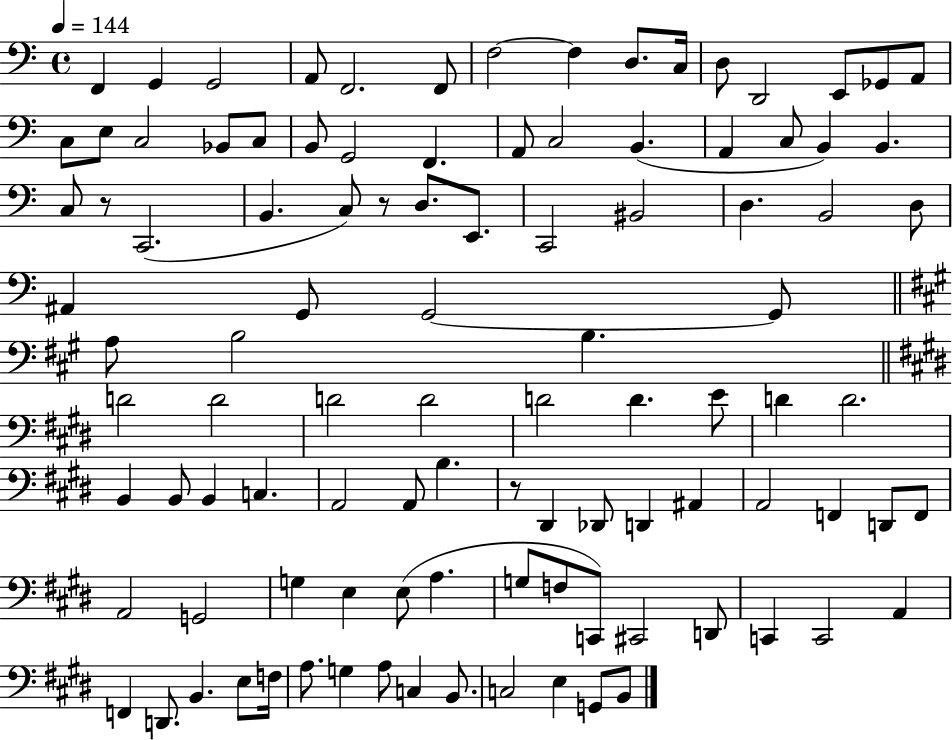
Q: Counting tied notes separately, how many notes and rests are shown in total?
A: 103